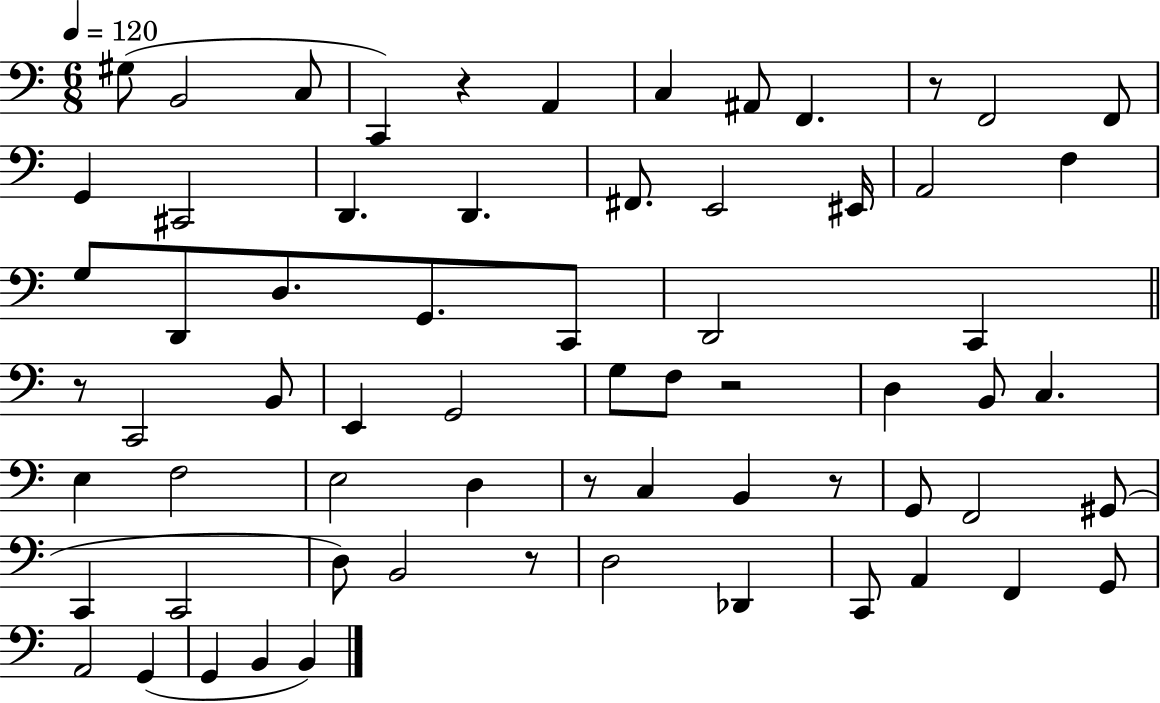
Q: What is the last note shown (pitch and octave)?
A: B2